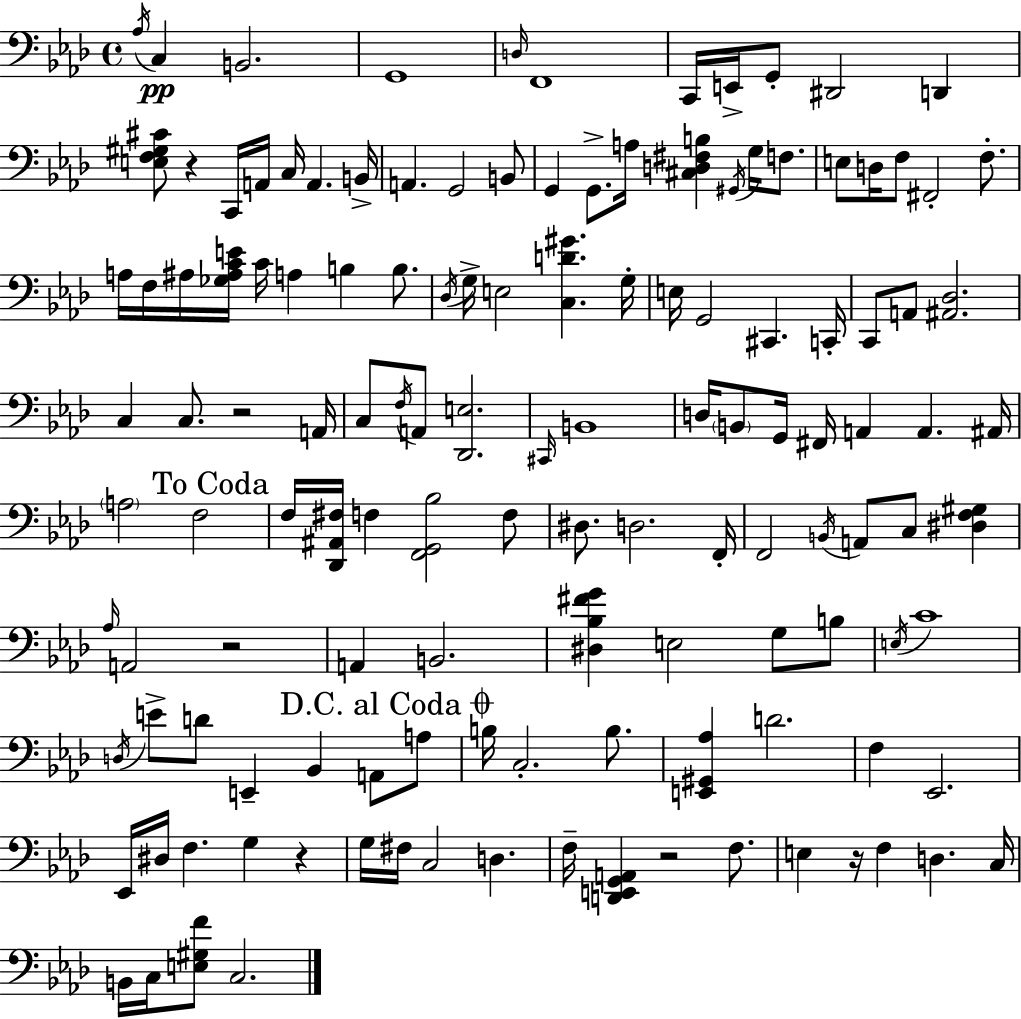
{Ab3/s} C3/q B2/h. G2/w {D3/s} F2/w C2/s E2/s G2/e D#2/h D2/q [E3,F3,G#3,C#4]/e R/q C2/s A2/s C3/s A2/q. B2/s A2/q. G2/h B2/e G2/q G2/e. A3/s [C#3,D3,F#3,B3]/q {G#2/s} G3/s F3/e. E3/e D3/s F3/e F#2/h F3/e. A3/s F3/s A#3/s [Gb3,A#3,C4,E4]/s C4/s A3/q B3/q B3/e. {Db3/s} G3/s E3/h [C3,D4,G#4]/q. G3/s E3/s G2/h C#2/q. C2/s C2/e A2/e [A#2,Db3]/h. C3/q C3/e. R/h A2/s C3/e {F3/s} A2/e [Db2,E3]/h. {C#2/s} B2/w D3/s B2/e G2/s F#2/s A2/q A2/q. A#2/s A3/h F3/h F3/s [Db2,A#2,F#3]/s F3/q [F2,G2,Bb3]/h F3/e D#3/e. D3/h. F2/s F2/h {B2/s} A2/e C3/e [D#3,F3,G#3]/q {Ab3/s} A2/h R/h A2/q B2/h. [D#3,Bb3,F#4,G4]/q E3/h G3/e B3/e {E3/s} C4/w {D3/s} E4/e D4/e E2/q Bb2/q A2/e A3/e B3/s C3/h. B3/e. [E2,G#2,Ab3]/q D4/h. F3/q Eb2/h. Eb2/s D#3/s F3/q. G3/q R/q G3/s F#3/s C3/h D3/q. F3/s [D2,E2,G2,A2]/q R/h F3/e. E3/q R/s F3/q D3/q. C3/s B2/s C3/s [E3,G#3,F4]/e C3/h.